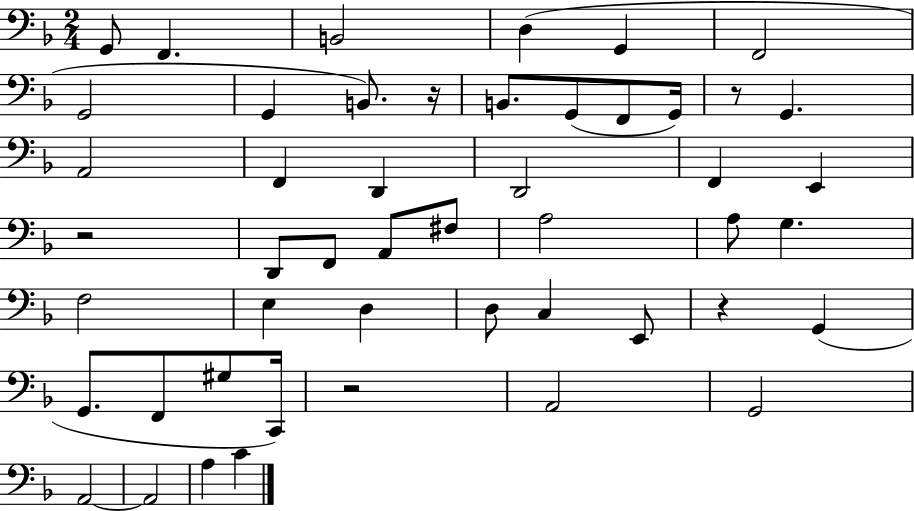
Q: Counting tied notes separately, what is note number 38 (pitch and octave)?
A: C2